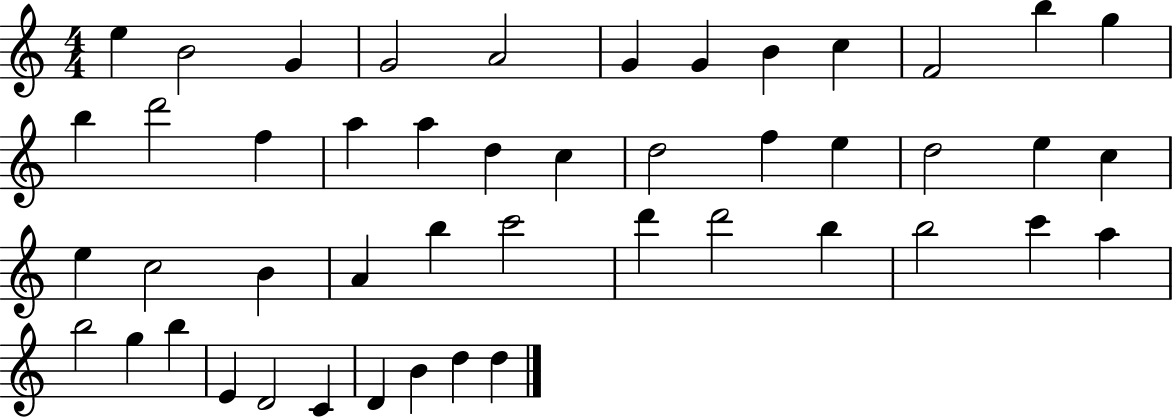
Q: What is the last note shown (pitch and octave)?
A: D5